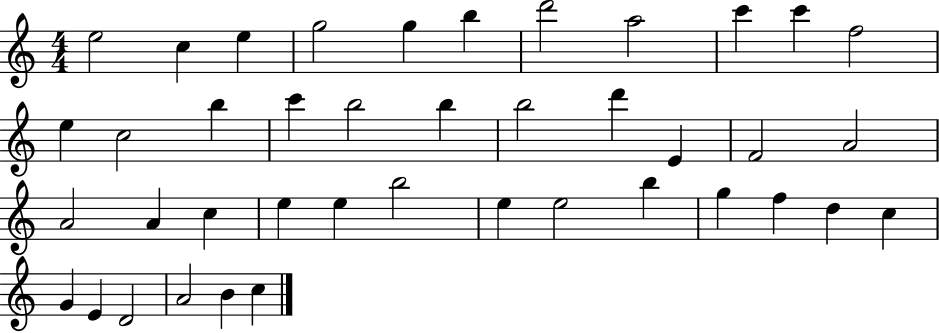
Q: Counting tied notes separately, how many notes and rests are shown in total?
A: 41